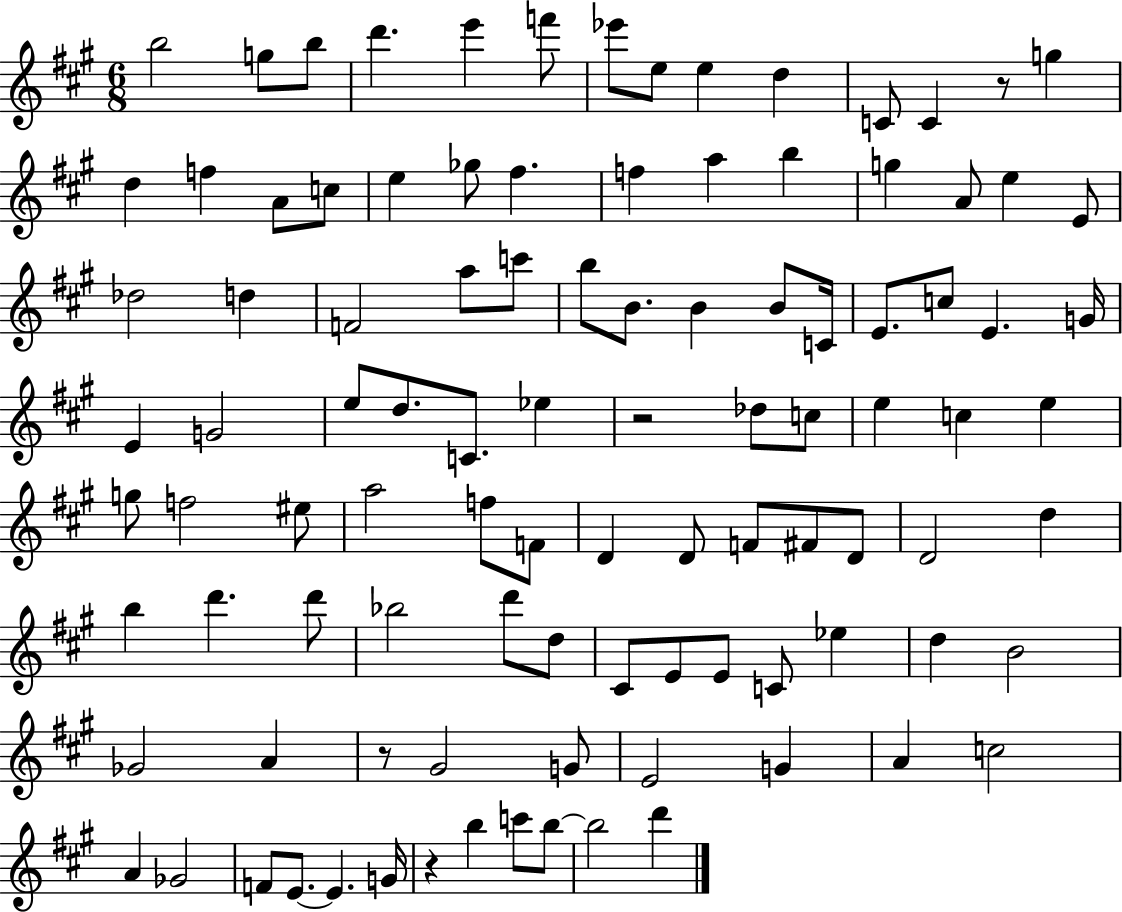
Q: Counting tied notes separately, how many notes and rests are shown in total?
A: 101